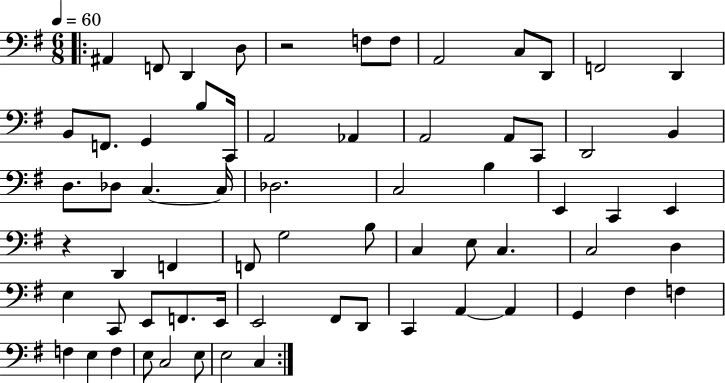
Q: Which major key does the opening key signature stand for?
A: G major